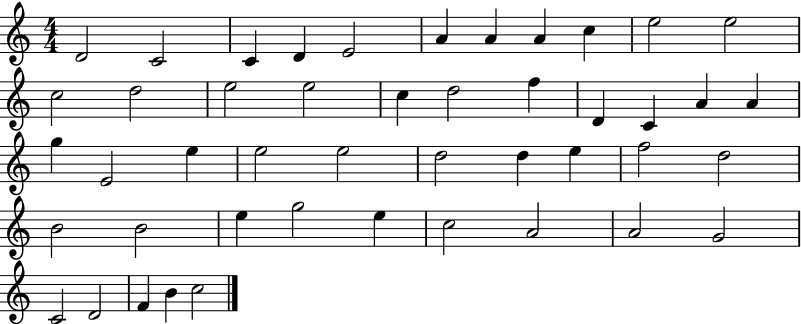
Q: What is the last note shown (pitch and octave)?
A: C5